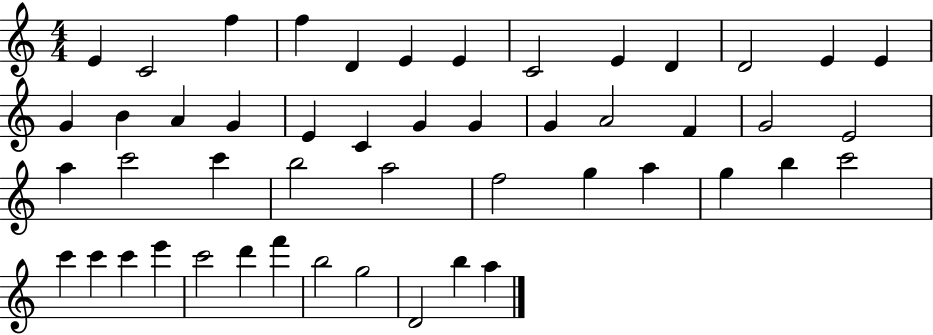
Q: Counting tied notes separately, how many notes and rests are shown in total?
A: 49